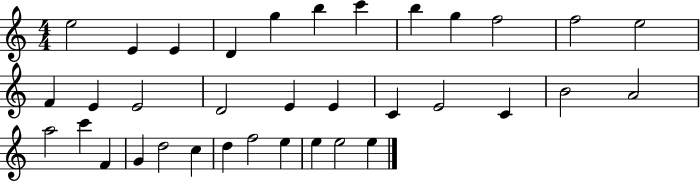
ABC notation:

X:1
T:
M:4/4
L:1/8
K:C
e4 E2 E2 | D2 g2 b2 c'2 | b2 g2 f4 | f4 e4 |
F2 E2 E4 | D4 E2 E2 | C2 E4 C2 | B4 A4 |
a4 c'2 F2 | G2 d4 c2 | d2 f4 e2 | e2 e4 e2 |]